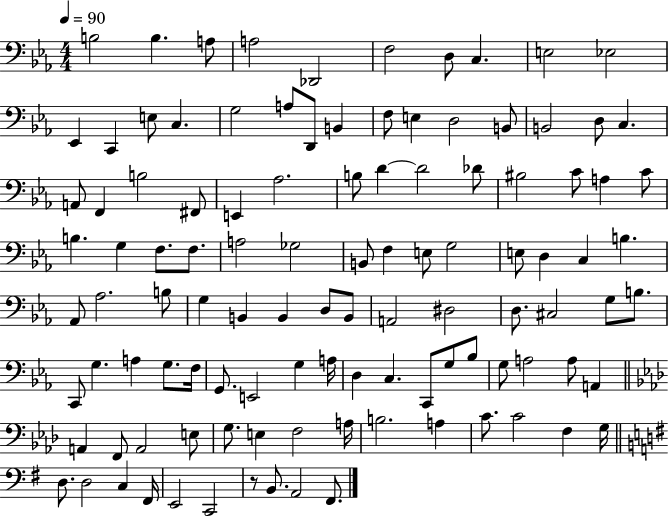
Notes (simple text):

B3/h B3/q. A3/e A3/h Db2/h F3/h D3/e C3/q. E3/h Eb3/h Eb2/q C2/q E3/e C3/q. G3/h A3/e D2/e B2/q F3/e E3/q D3/h B2/e B2/h D3/e C3/q. A2/e F2/q B3/h F#2/e E2/q Ab3/h. B3/e D4/q D4/h Db4/e B#3/h C4/e A3/q C4/e B3/q. G3/q F3/e. F3/e. A3/h Gb3/h B2/e F3/q E3/e G3/h E3/e D3/q C3/q B3/q. Ab2/e Ab3/h. B3/e G3/q B2/q B2/q D3/e B2/e A2/h D#3/h D3/e. C#3/h G3/e B3/e. C2/e G3/q. A3/q G3/e. F3/s G2/e. E2/h G3/q A3/s D3/q C3/q. C2/e G3/e Bb3/e G3/e A3/h A3/e A2/q A2/q F2/e A2/h E3/e G3/e. E3/q F3/h A3/s B3/h. A3/q C4/e. C4/h F3/q G3/s D3/e. D3/h C3/q F#2/s E2/h C2/h R/e B2/e. A2/h F#2/e.